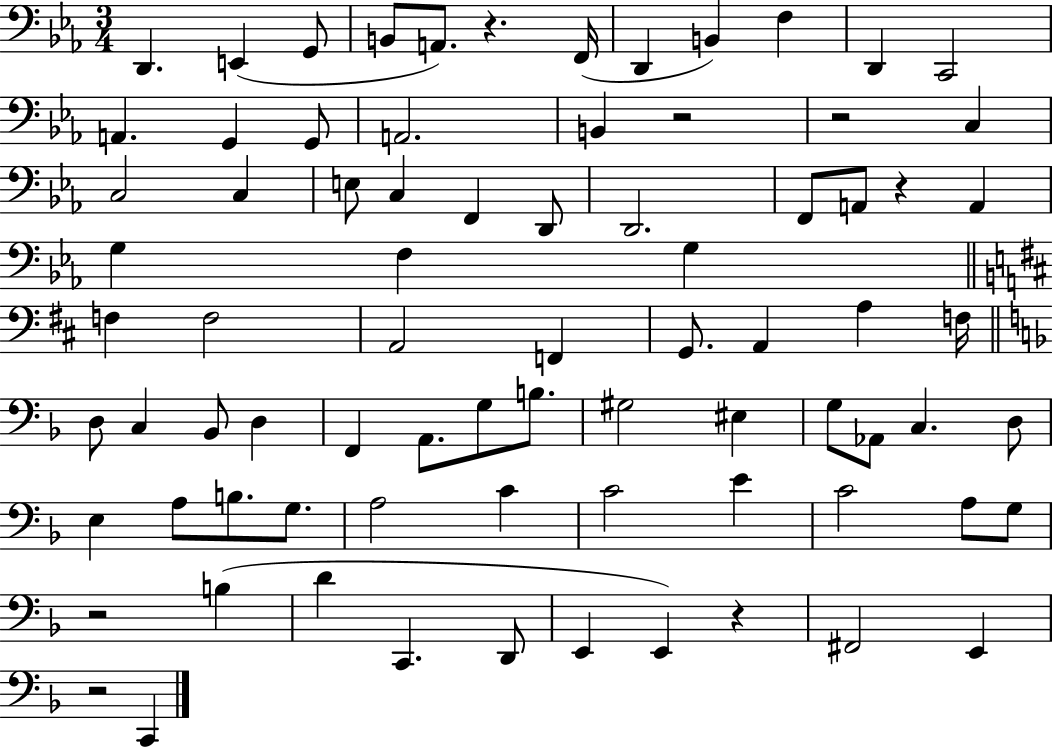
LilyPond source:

{
  \clef bass
  \numericTimeSignature
  \time 3/4
  \key ees \major
  d,4. e,4( g,8 | b,8 a,8.) r4. f,16( | d,4 b,4) f4 | d,4 c,2 | \break a,4. g,4 g,8 | a,2. | b,4 r2 | r2 c4 | \break c2 c4 | e8 c4 f,4 d,8 | d,2. | f,8 a,8 r4 a,4 | \break g4 f4 g4 | \bar "||" \break \key d \major f4 f2 | a,2 f,4 | g,8. a,4 a4 f16 | \bar "||" \break \key f \major d8 c4 bes,8 d4 | f,4 a,8. g8 b8. | gis2 eis4 | g8 aes,8 c4. d8 | \break e4 a8 b8. g8. | a2 c'4 | c'2 e'4 | c'2 a8 g8 | \break r2 b4( | d'4 c,4. d,8 | e,4 e,4) r4 | fis,2 e,4 | \break r2 c,4 | \bar "|."
}